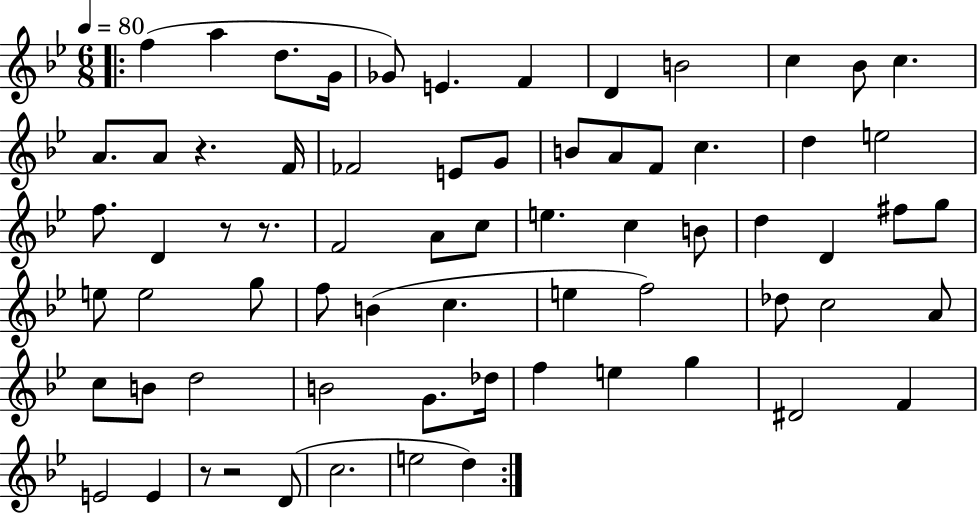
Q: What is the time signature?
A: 6/8